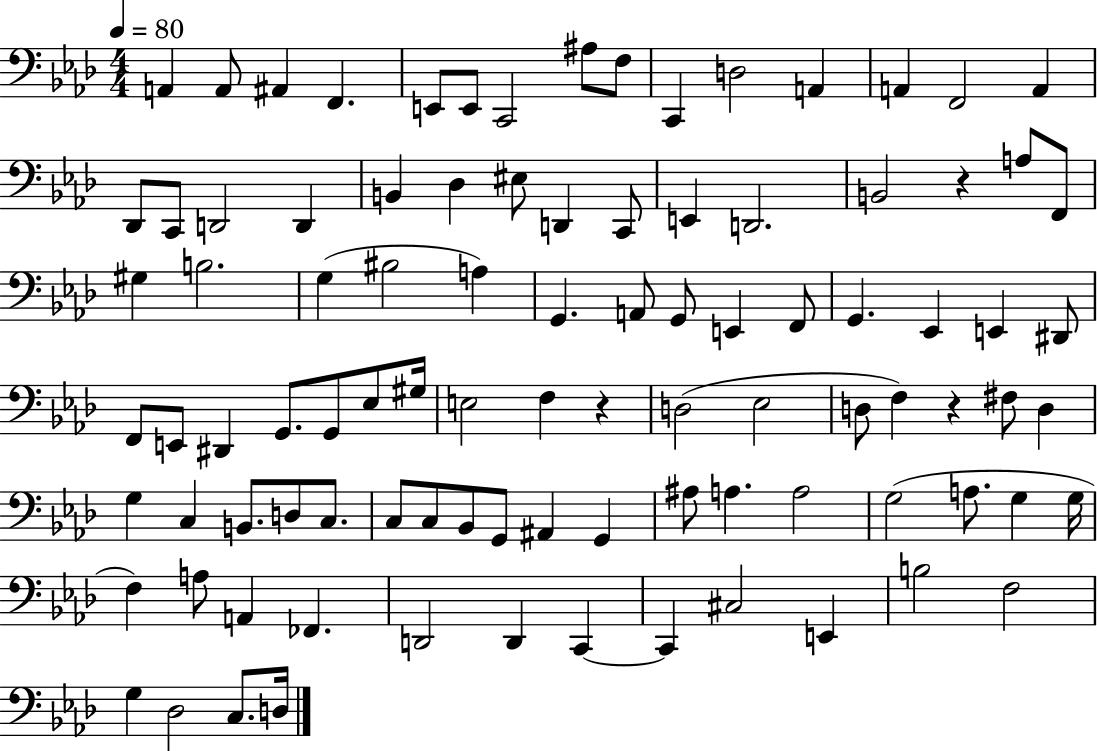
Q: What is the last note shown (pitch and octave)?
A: D3